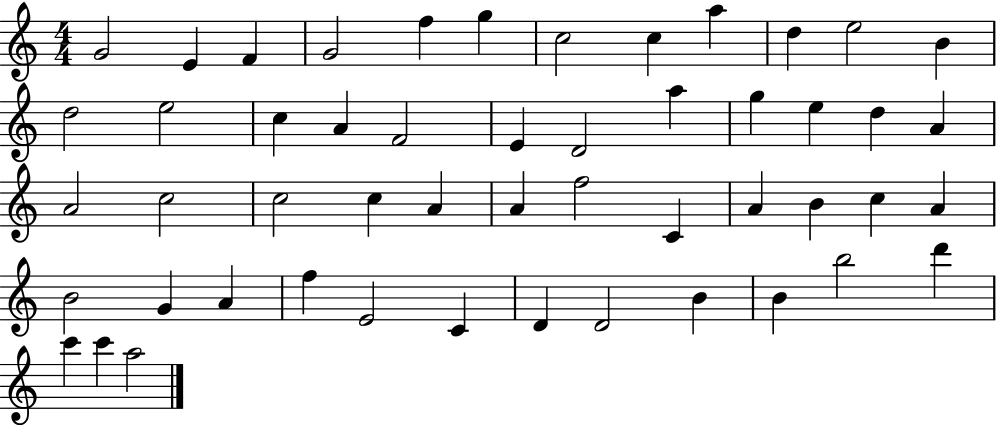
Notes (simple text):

G4/h E4/q F4/q G4/h F5/q G5/q C5/h C5/q A5/q D5/q E5/h B4/q D5/h E5/h C5/q A4/q F4/h E4/q D4/h A5/q G5/q E5/q D5/q A4/q A4/h C5/h C5/h C5/q A4/q A4/q F5/h C4/q A4/q B4/q C5/q A4/q B4/h G4/q A4/q F5/q E4/h C4/q D4/q D4/h B4/q B4/q B5/h D6/q C6/q C6/q A5/h